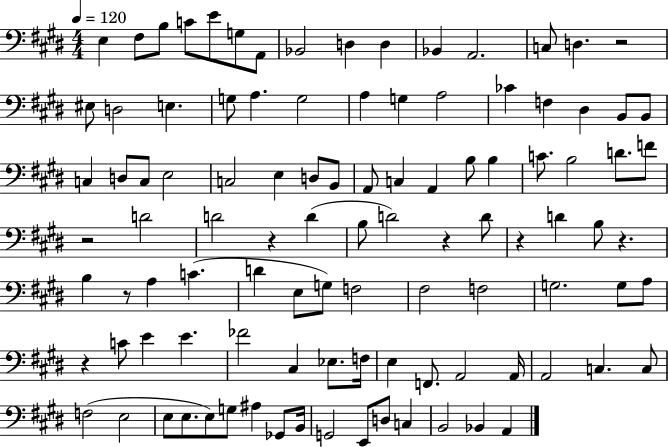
{
  \clef bass
  \numericTimeSignature
  \time 4/4
  \key e \major
  \tempo 4 = 120
  e4 fis8 b8 c'8 e'8 g8 a,8 | bes,2 d4 d4 | bes,4 a,2. | c8 d4. r2 | \break eis8 d2 e4. | g8 a4. g2 | a4 g4 a2 | ces'4 f4 dis4 b,8 b,8 | \break c4 d8 c8 e2 | c2 e4 d8 b,8 | a,8 c4 a,4 b8 b4 | c'8. b2 d'8. f'8 | \break r2 d'2 | d'2 r4 d'4( | b8 d'2) r4 d'8 | r4 d'4 b8 r4. | \break b4 r8 a4 c'4.( | d'4 e8 g8) f2 | fis2 f2 | g2. g8 a8 | \break r4 c'8 e'4 e'4. | fes'2 cis4 ees8. f16 | e4 f,8. a,2 a,16 | a,2 c4. c8 | \break f2( e2 | e8 e8. e8) g8 ais4 ges,8 b,16 | g,2 e,8 d8 c4 | b,2 bes,4 a,4 | \break \bar "|."
}